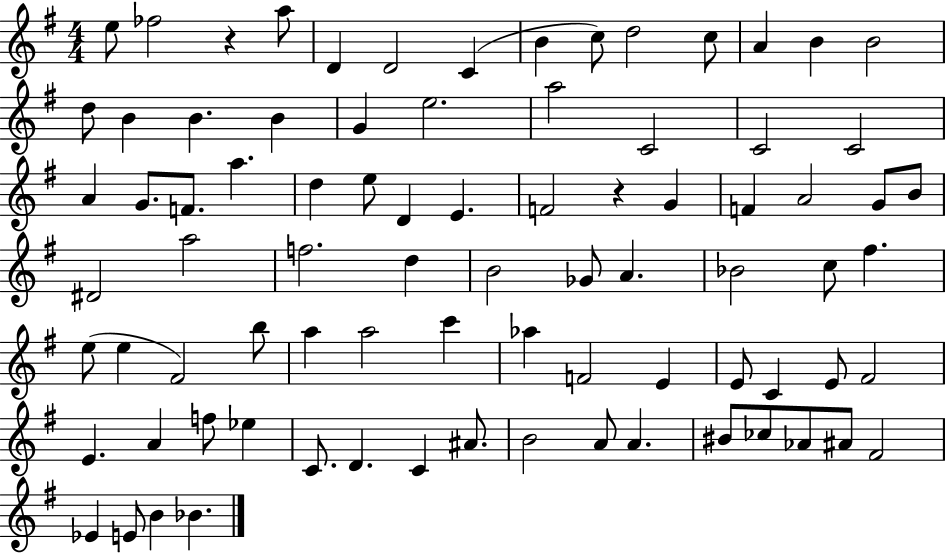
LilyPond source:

{
  \clef treble
  \numericTimeSignature
  \time 4/4
  \key g \major
  e''8 fes''2 r4 a''8 | d'4 d'2 c'4( | b'4 c''8) d''2 c''8 | a'4 b'4 b'2 | \break d''8 b'4 b'4. b'4 | g'4 e''2. | a''2 c'2 | c'2 c'2 | \break a'4 g'8. f'8. a''4. | d''4 e''8 d'4 e'4. | f'2 r4 g'4 | f'4 a'2 g'8 b'8 | \break dis'2 a''2 | f''2. d''4 | b'2 ges'8 a'4. | bes'2 c''8 fis''4. | \break e''8( e''4 fis'2) b''8 | a''4 a''2 c'''4 | aes''4 f'2 e'4 | e'8 c'4 e'8 fis'2 | \break e'4. a'4 f''8 ees''4 | c'8. d'4. c'4 ais'8. | b'2 a'8 a'4. | bis'8 ces''8 aes'8 ais'8 fis'2 | \break ees'4 e'8 b'4 bes'4. | \bar "|."
}